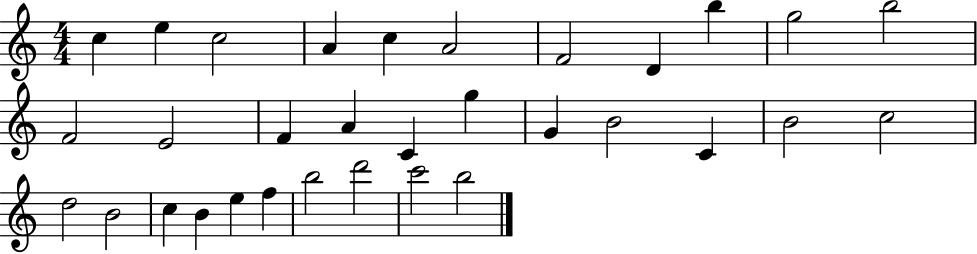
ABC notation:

X:1
T:
M:4/4
L:1/8
K:C
c2 e2 c4 | A2 c2 A4 | F4 D2 b2 | g4 b4 |
F4 E4 | F2 A2 C2 g2 | G2 B4 C2 | B4 c4 |
d4 B4 | c2 B2 e2 f2 | b4 d'4 | c'4 b4 |]